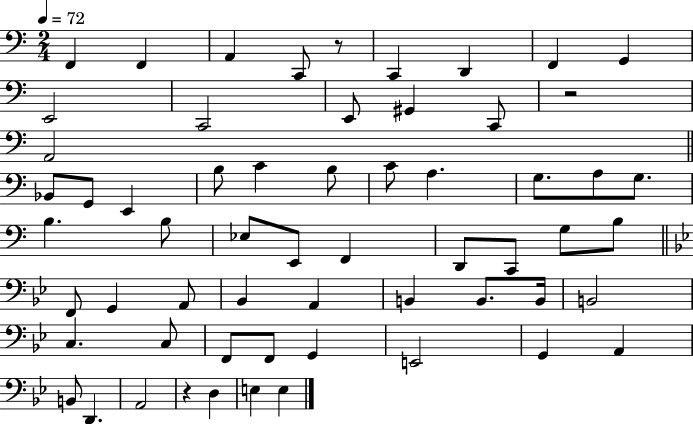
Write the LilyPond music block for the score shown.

{
  \clef bass
  \numericTimeSignature
  \time 2/4
  \key c \major
  \tempo 4 = 72
  f,4 f,4 | a,4 c,8 r8 | c,4 d,4 | f,4 g,4 | \break e,2 | c,2 | e,8 gis,4 c,8 | r2 | \break a,2 | \bar "||" \break \key c \major bes,8 g,8 e,4 | b8 c'4 b8 | c'8 a4. | g8. a8 g8. | \break b4. b8 | ees8 e,8 f,4 | d,8 c,8 g8 b8 | \bar "||" \break \key g \minor f,8 g,4 a,8 | bes,4 a,4 | b,4 b,8. b,16 | b,2 | \break c4. c8 | f,8 f,8 g,4 | e,2 | g,4 a,4 | \break b,8 d,4. | a,2 | r4 d4 | e4 e4 | \break \bar "|."
}